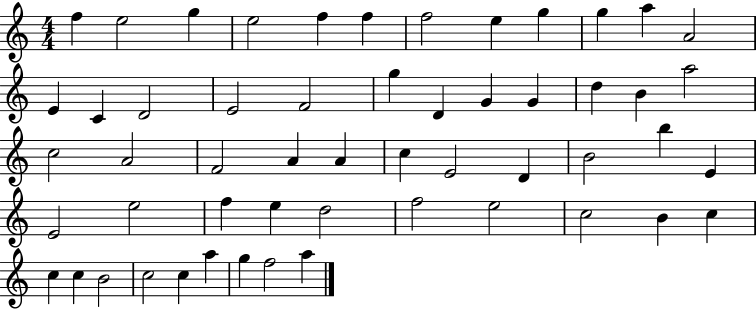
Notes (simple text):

F5/q E5/h G5/q E5/h F5/q F5/q F5/h E5/q G5/q G5/q A5/q A4/h E4/q C4/q D4/h E4/h F4/h G5/q D4/q G4/q G4/q D5/q B4/q A5/h C5/h A4/h F4/h A4/q A4/q C5/q E4/h D4/q B4/h B5/q E4/q E4/h E5/h F5/q E5/q D5/h F5/h E5/h C5/h B4/q C5/q C5/q C5/q B4/h C5/h C5/q A5/q G5/q F5/h A5/q